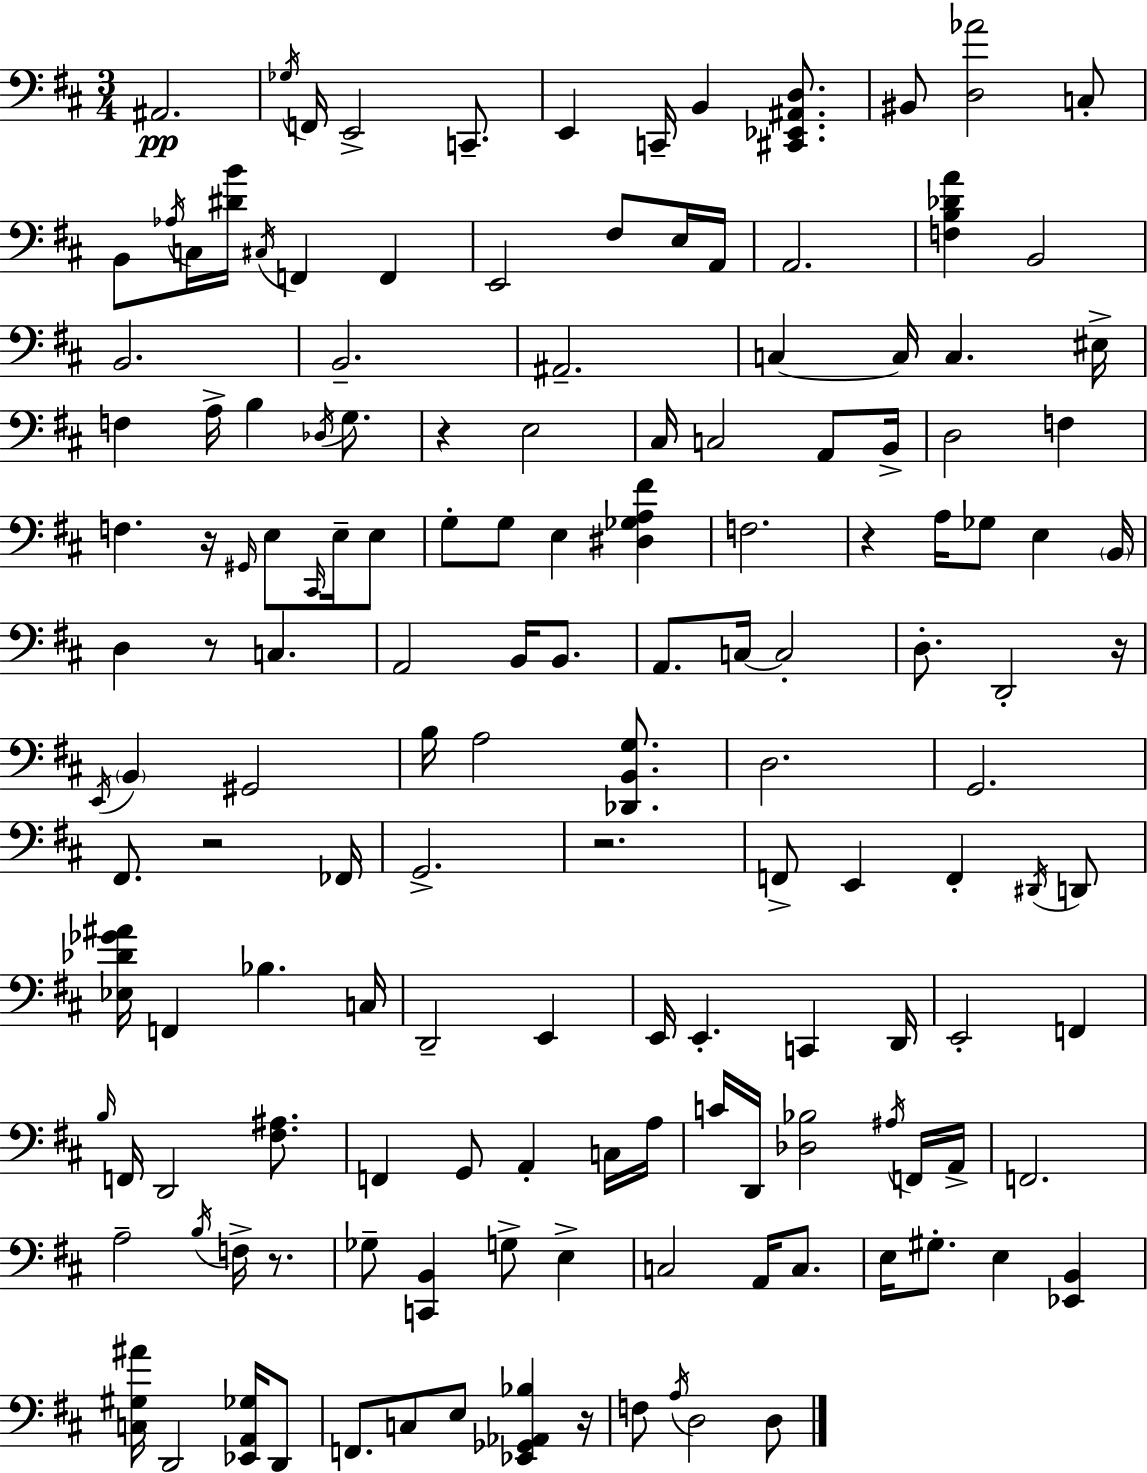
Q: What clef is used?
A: bass